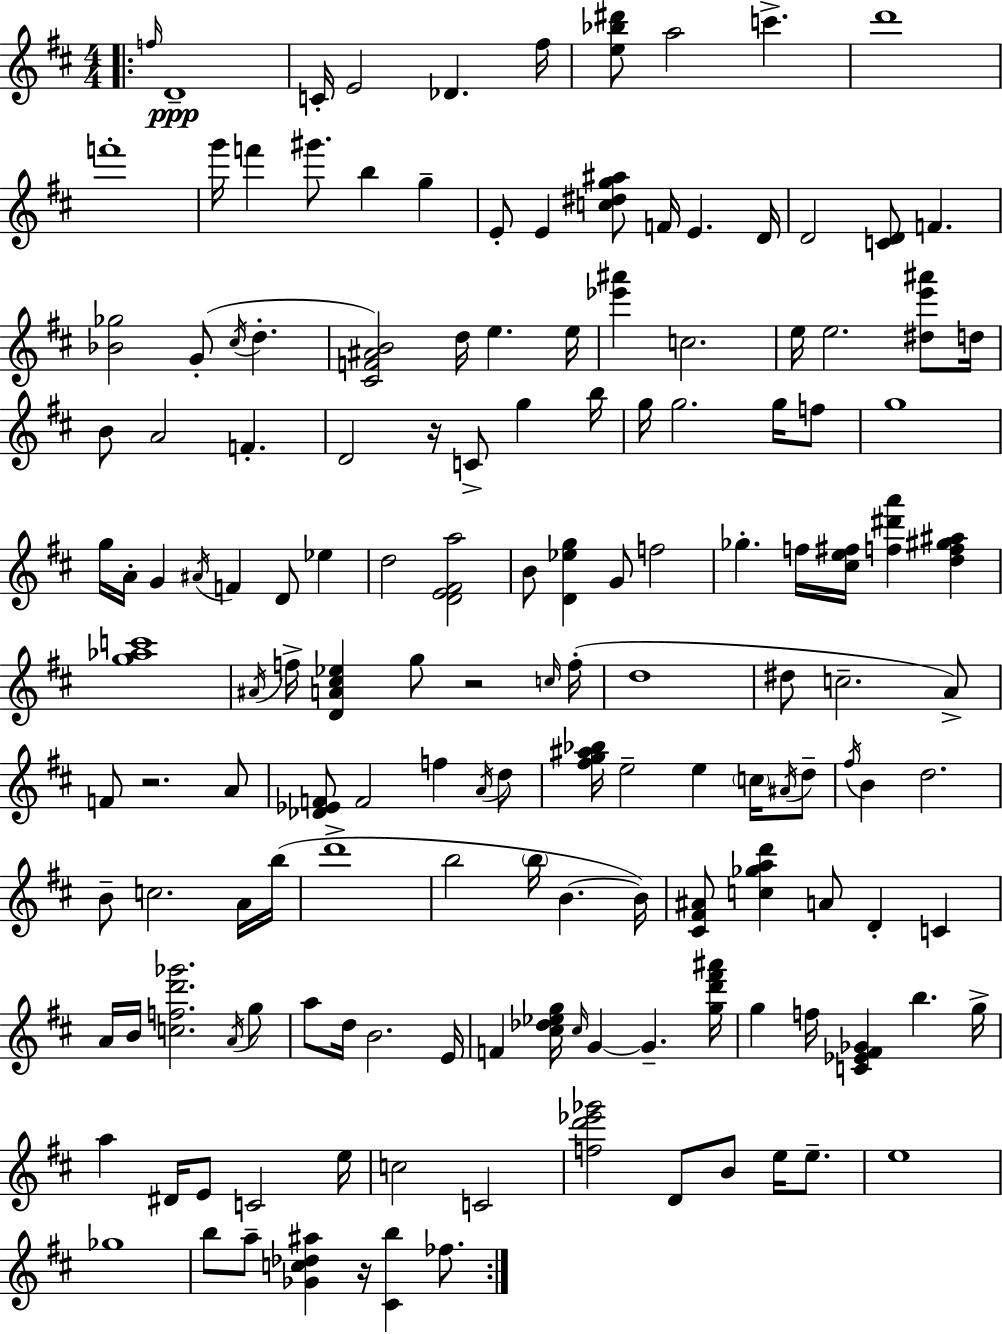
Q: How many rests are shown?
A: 4